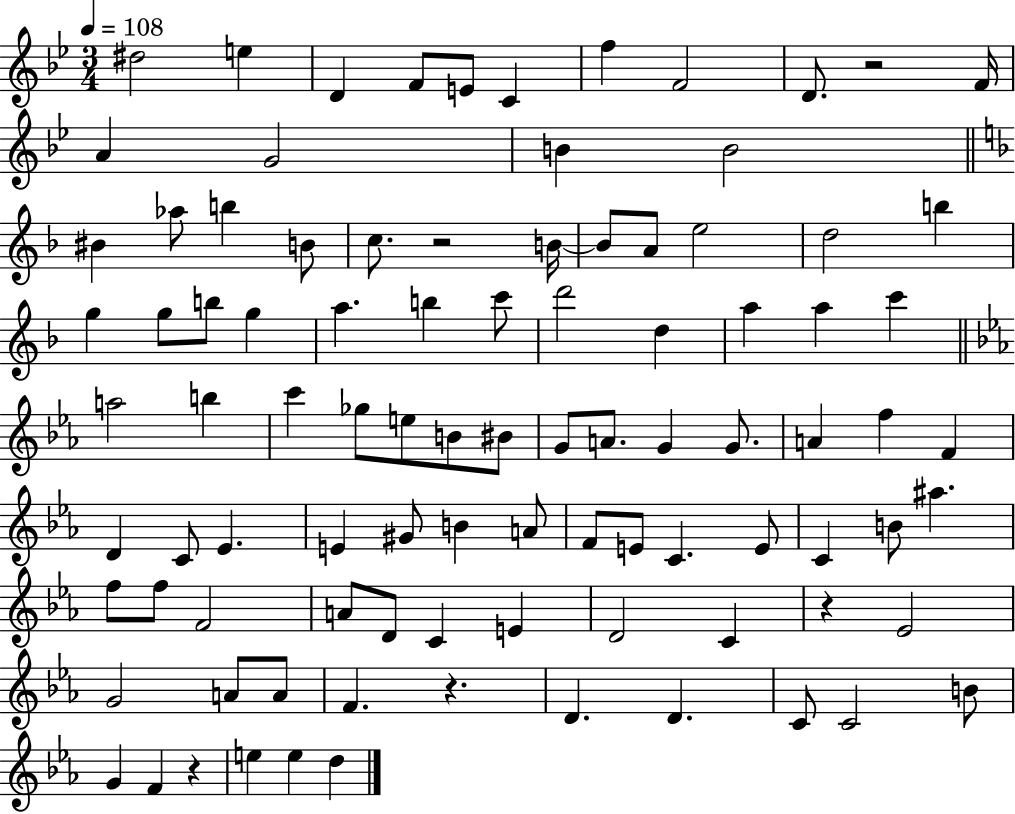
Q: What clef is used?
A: treble